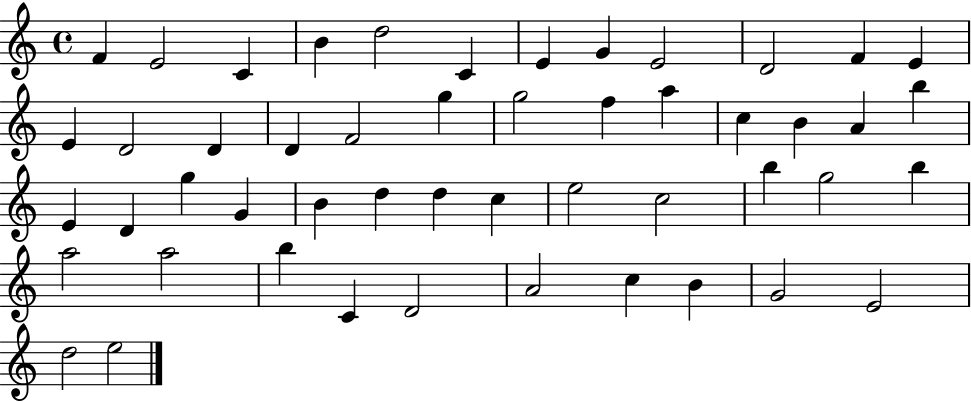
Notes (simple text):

F4/q E4/h C4/q B4/q D5/h C4/q E4/q G4/q E4/h D4/h F4/q E4/q E4/q D4/h D4/q D4/q F4/h G5/q G5/h F5/q A5/q C5/q B4/q A4/q B5/q E4/q D4/q G5/q G4/q B4/q D5/q D5/q C5/q E5/h C5/h B5/q G5/h B5/q A5/h A5/h B5/q C4/q D4/h A4/h C5/q B4/q G4/h E4/h D5/h E5/h